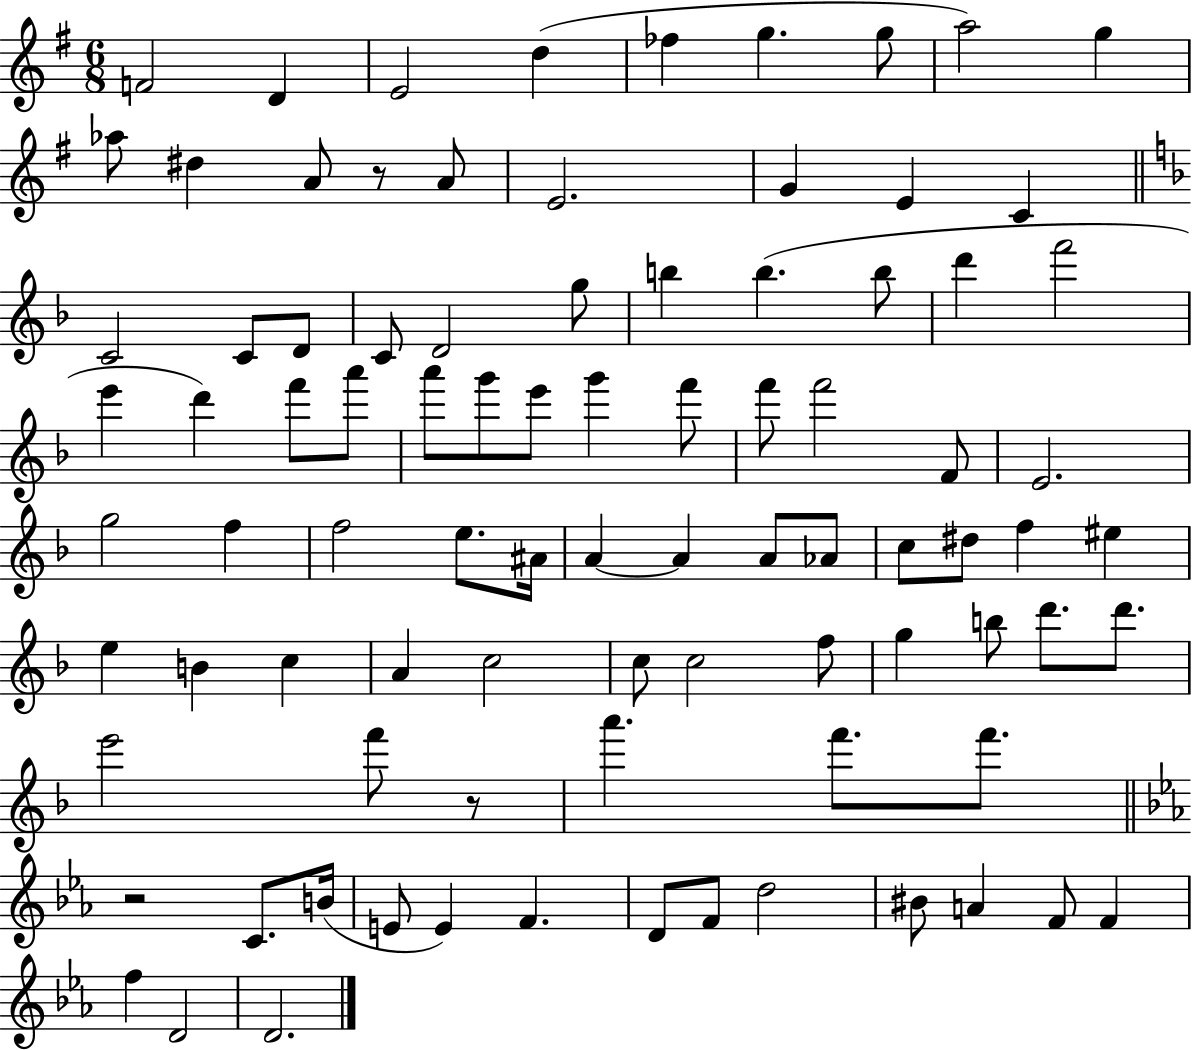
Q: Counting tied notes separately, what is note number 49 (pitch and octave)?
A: A4